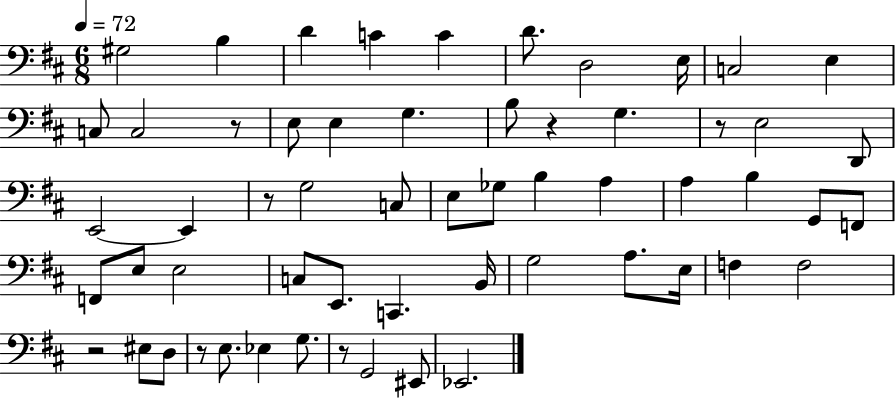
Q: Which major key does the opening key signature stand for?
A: D major